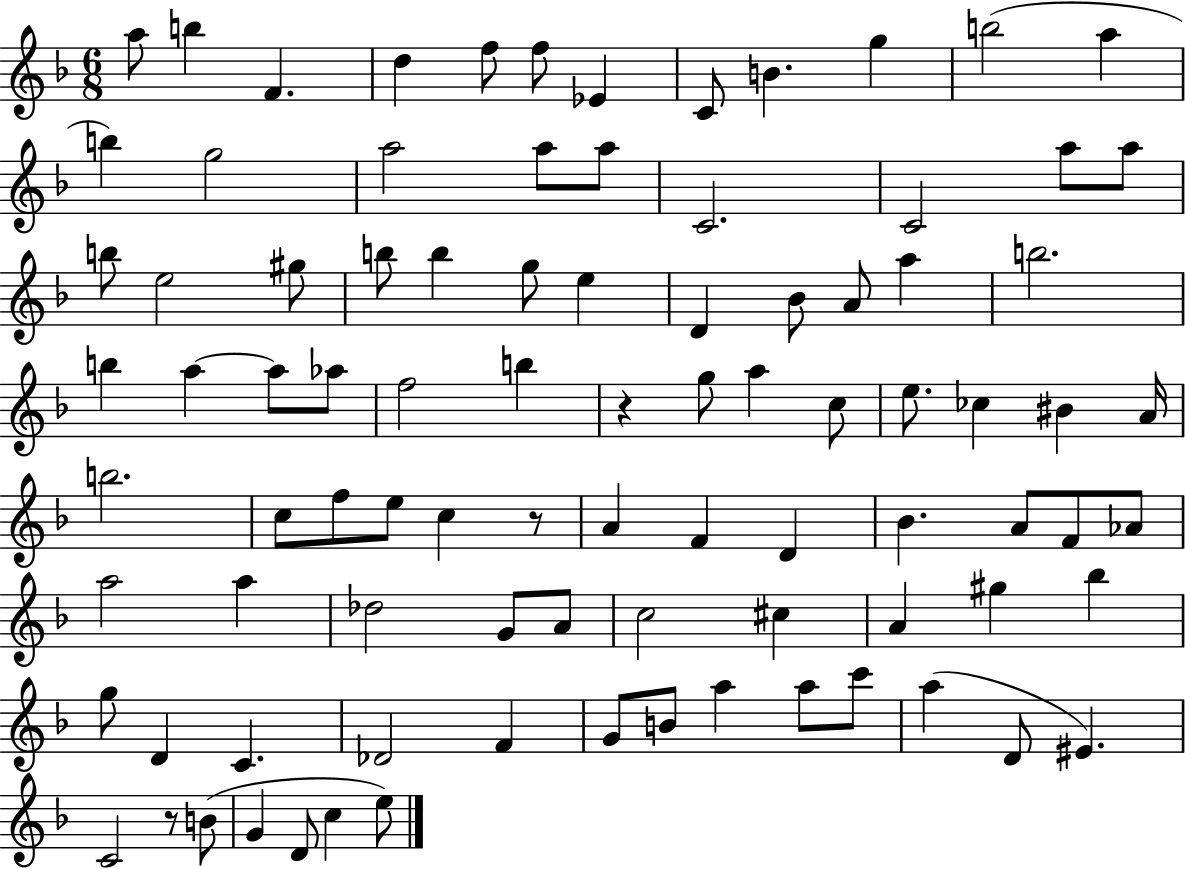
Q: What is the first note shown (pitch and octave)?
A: A5